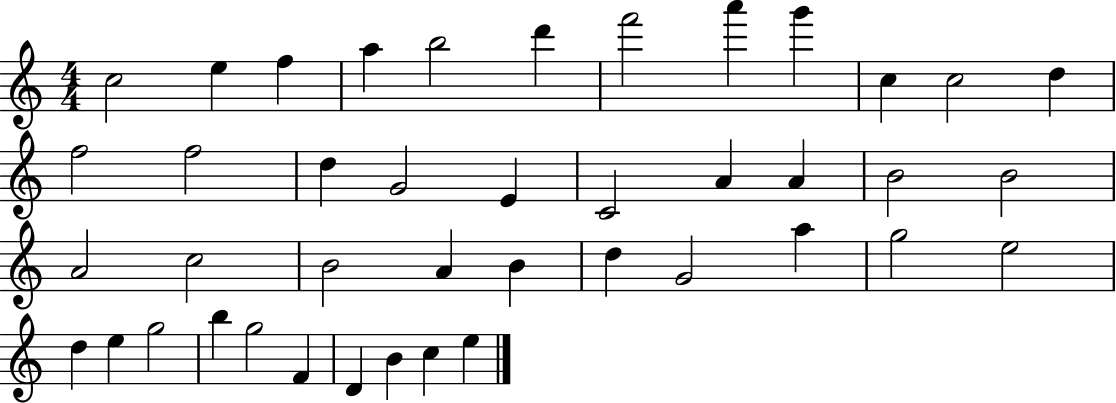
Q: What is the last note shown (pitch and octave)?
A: E5